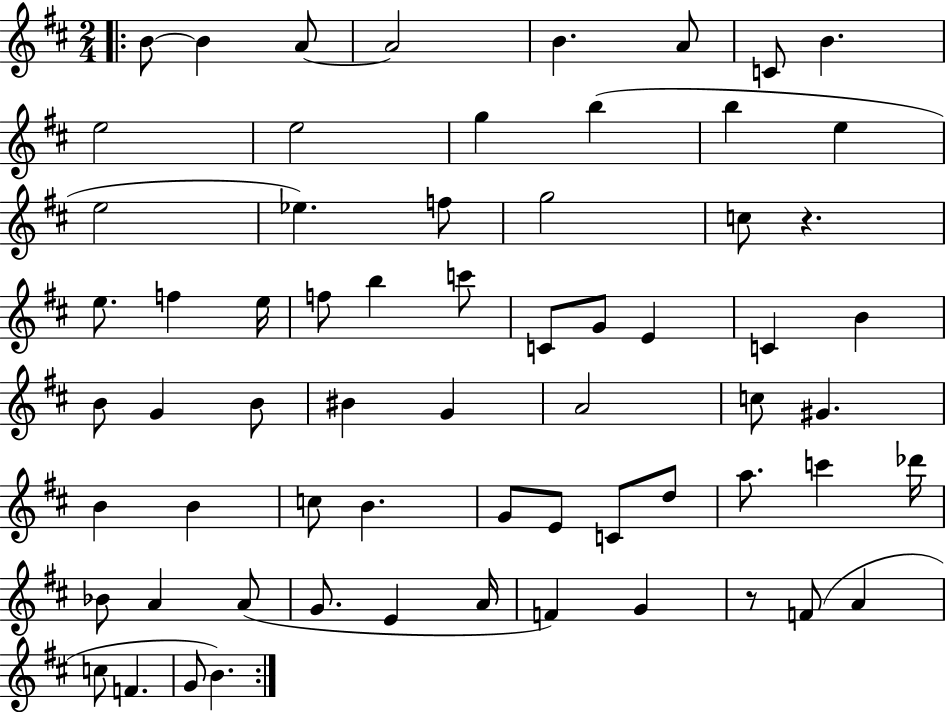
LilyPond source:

{
  \clef treble
  \numericTimeSignature
  \time 2/4
  \key d \major
  \repeat volta 2 { \bar ".|:" b'8~ b'4 a'8~ | a'2 | b'4. a'8 | c'8 b'4. | \break e''2 | e''2 | g''4 b''4( | b''4 e''4 | \break e''2 | ees''4.) f''8 | g''2 | c''8 r4. | \break e''8. f''4 e''16 | f''8 b''4 c'''8 | c'8 g'8 e'4 | c'4 b'4 | \break b'8 g'4 b'8 | bis'4 g'4 | a'2 | c''8 gis'4. | \break b'4 b'4 | c''8 b'4. | g'8 e'8 c'8 d''8 | a''8. c'''4 des'''16 | \break bes'8 a'4 a'8( | g'8. e'4 a'16 | f'4) g'4 | r8 f'8( a'4 | \break c''8 f'4. | g'8 b'4.) | }
}